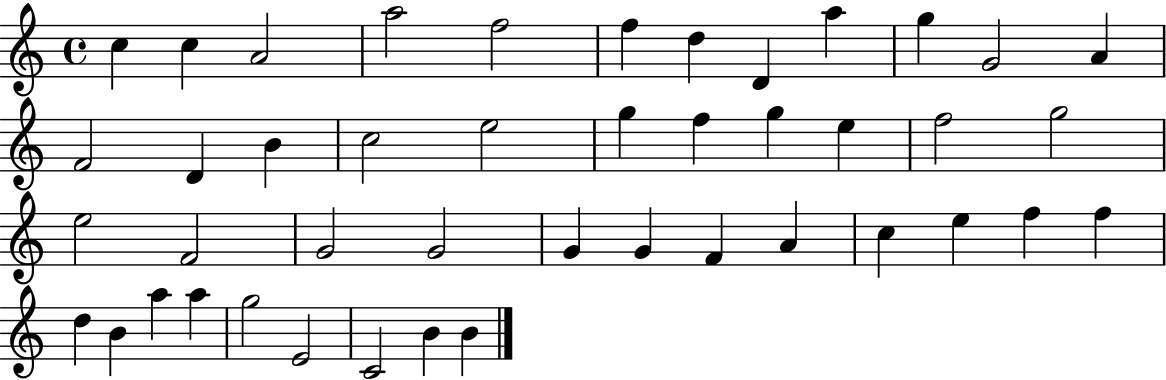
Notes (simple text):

C5/q C5/q A4/h A5/h F5/h F5/q D5/q D4/q A5/q G5/q G4/h A4/q F4/h D4/q B4/q C5/h E5/h G5/q F5/q G5/q E5/q F5/h G5/h E5/h F4/h G4/h G4/h G4/q G4/q F4/q A4/q C5/q E5/q F5/q F5/q D5/q B4/q A5/q A5/q G5/h E4/h C4/h B4/q B4/q